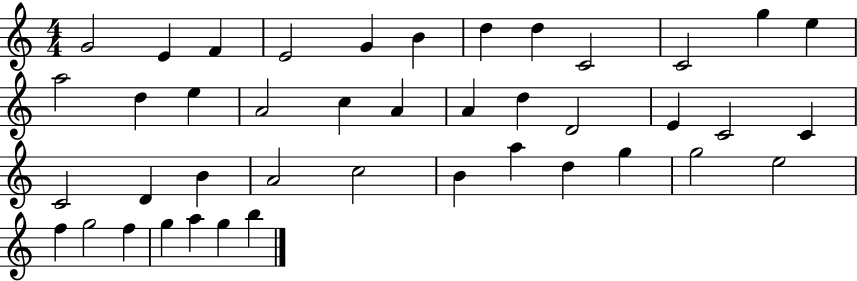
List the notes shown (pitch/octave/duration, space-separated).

G4/h E4/q F4/q E4/h G4/q B4/q D5/q D5/q C4/h C4/h G5/q E5/q A5/h D5/q E5/q A4/h C5/q A4/q A4/q D5/q D4/h E4/q C4/h C4/q C4/h D4/q B4/q A4/h C5/h B4/q A5/q D5/q G5/q G5/h E5/h F5/q G5/h F5/q G5/q A5/q G5/q B5/q